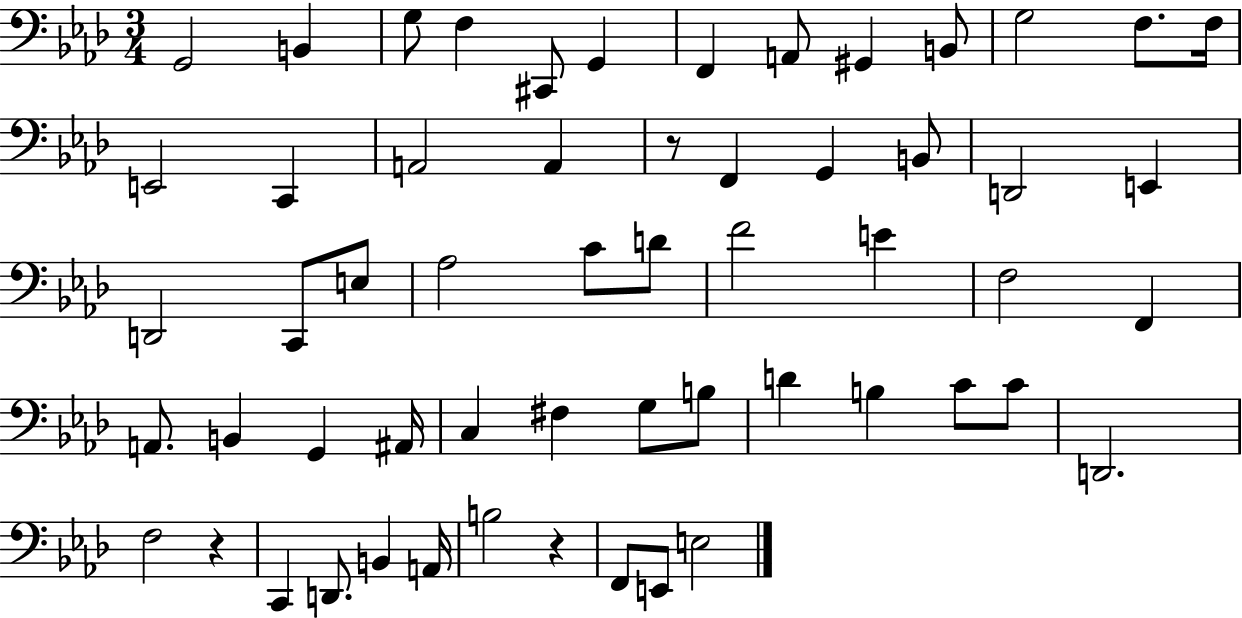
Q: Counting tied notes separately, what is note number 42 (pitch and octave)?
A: B3